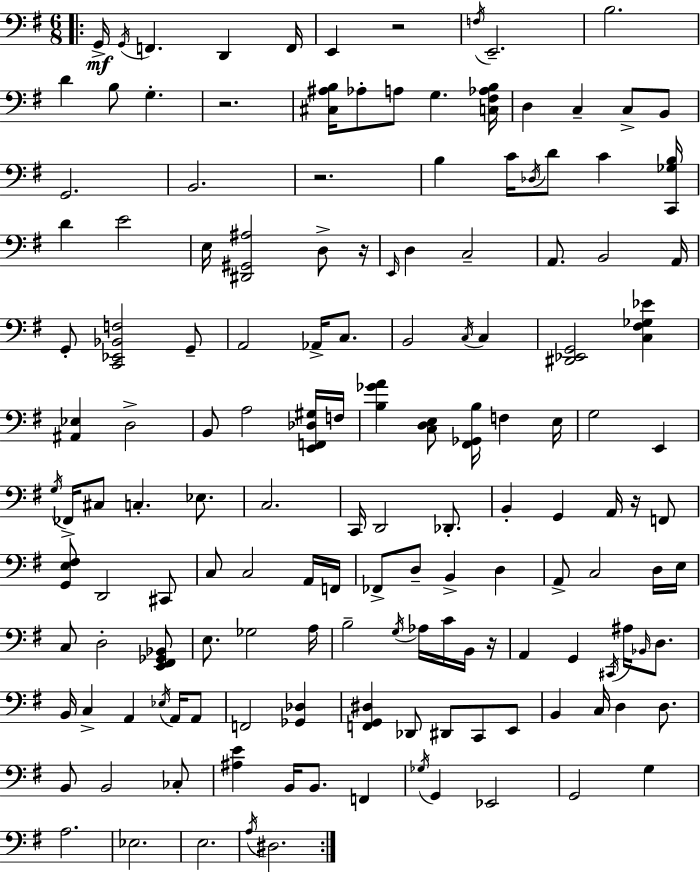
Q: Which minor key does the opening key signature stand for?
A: E minor